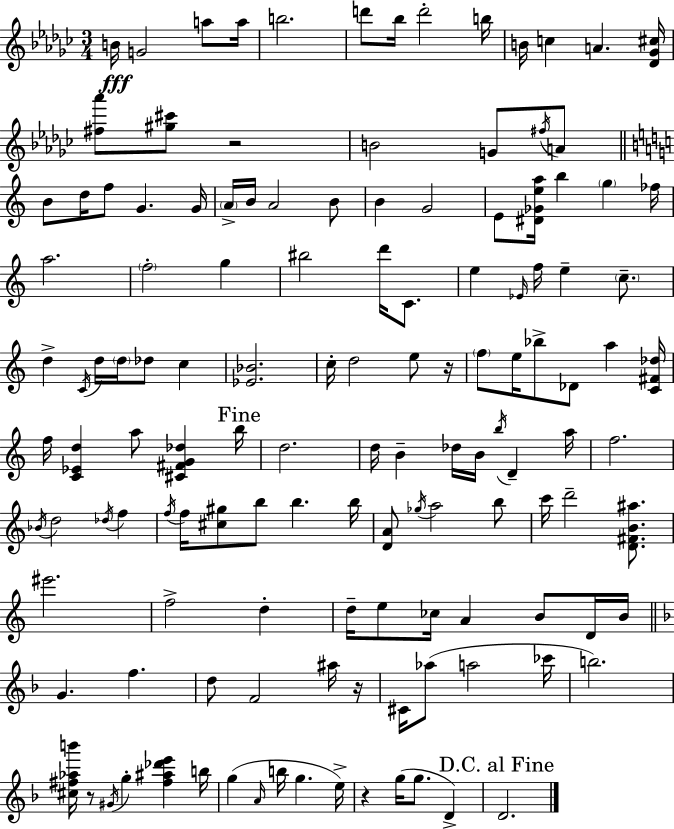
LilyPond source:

{
  \clef treble
  \numericTimeSignature
  \time 3/4
  \key ees \minor
  b'16\fff g'2 a''8 a''16 | b''2. | d'''8 bes''16 d'''2-. b''16 | b'16 c''4 a'4. <des' ges' cis''>16 | \break <fis'' aes'''>8 <gis'' cis'''>8 r2 | b'2 g'8 \acciaccatura { fis''16 } a'8 | \bar "||" \break \key c \major b'8 d''16 f''8 g'4. g'16 | \parenthesize a'16-> b'16 a'2 b'8 | b'4 g'2 | e'8 <dis' ges' e'' a''>16 b''4 \parenthesize g''4 fes''16 | \break a''2. | \parenthesize f''2-. g''4 | bis''2 d'''16 c'8. | e''4 \grace { ees'16 } f''16 e''4-- \parenthesize c''8.-- | \break d''4-> \acciaccatura { c'16 } d''16 \parenthesize d''16 des''8 c''4 | <ees' bes'>2. | c''16-. d''2 e''8 r16 | \parenthesize f''8 e''16 bes''8-> des'8 a''4 <c' fis' des''>16 | \break f''16 <c' ees' d''>4 a''8 <cis' fis' g' des''>4 b''16 | \once \override Score.RehearsalMark.break-visibility = #begin-of-line-invisible \once \override Score.RehearsalMark.self-alignment-X = #RIGHT \mark "Fine" d''2. | d''16 b'4-- des''16 b'16 \acciaccatura { b''16 } d'4-- a''16 | f''2. | \break \acciaccatura { bes'16 } d''2 \acciaccatura { des''16 } f''4 | \acciaccatura { f''16 } f''16 <cis'' gis''>8 b''8 b''4. b''16 | <d' a'>8 \acciaccatura { ges''16 } a''2 b''8 | c'''16 d'''2-- <d' fis' b' ais''>8. | \break eis'''2. | f''2-> d''4-. | d''16-- e''8 ces''16 a'4 b'8 d'16 b'16 | \bar "||" \break \key d \minor g'4. f''4. | d''8 f'2 ais''16 r16 | cis'16 aes''8( a''2 ces'''16 | b''2.) | \break <cis'' fis'' aes'' b'''>16 r8 \acciaccatura { gis'16 } g''4-. <fis'' ais'' des''' e'''>4 b''16 | g''4( \grace { a'16 } b''16 g''4. e''16->) | r4 g''16( g''8. d'4->) | d'2. | \break \once \override Score.RehearsalMark.break-visibility = #begin-of-line-invisible \once \override Score.RehearsalMark.self-alignment-X = #RIGHT \mark "D.C. al Fine" \bar "|."
}